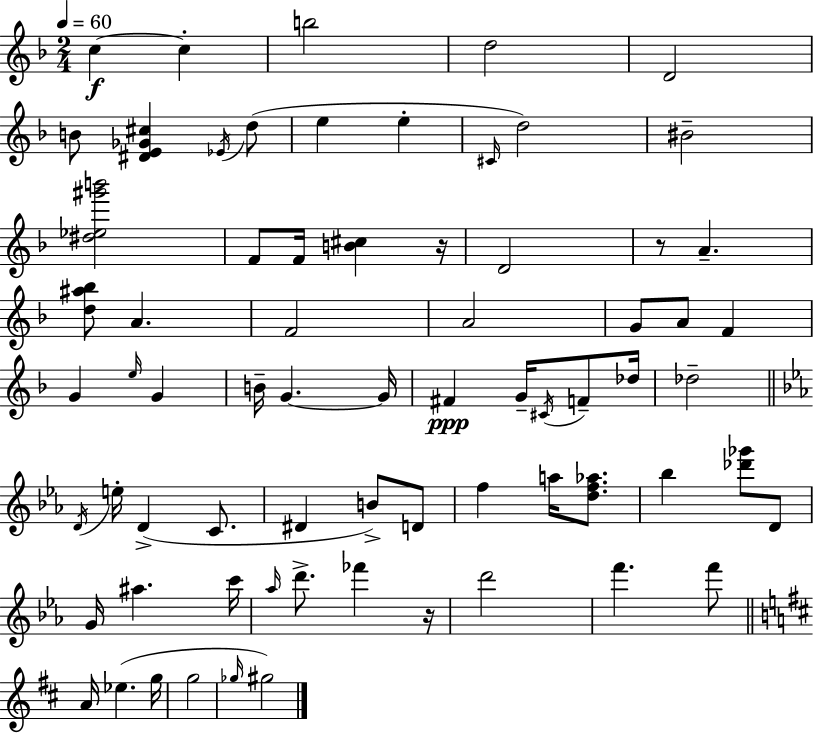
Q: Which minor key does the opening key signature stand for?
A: D minor